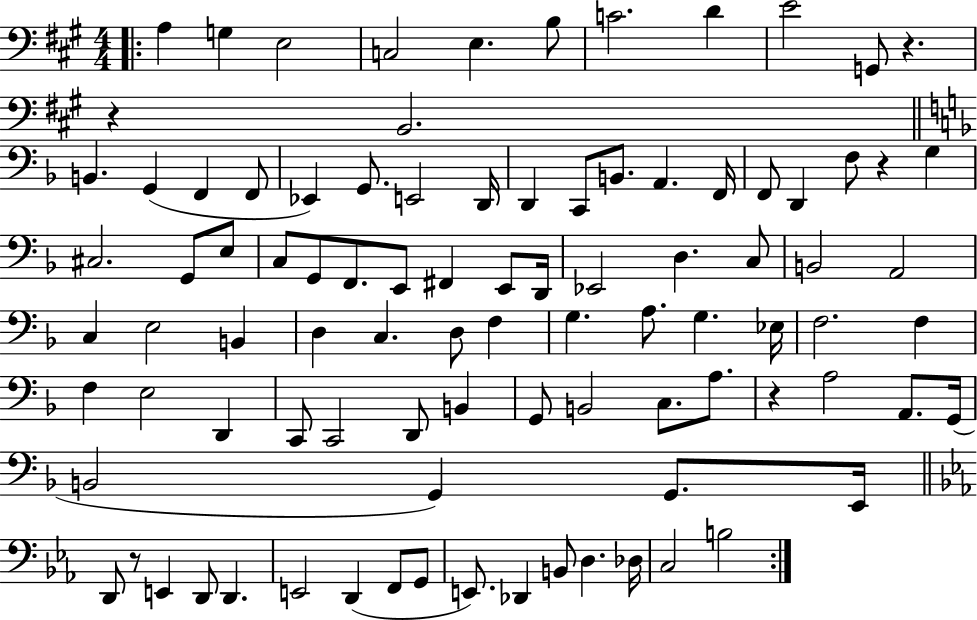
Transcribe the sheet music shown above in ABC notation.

X:1
T:
M:4/4
L:1/8
K:A clef=bass
|: A,2 =G,2 E,4 | =C,4 E,3 B, | =C6 D2 | E4 =G,, z3 |
z2 B,,6 ||
K:Dm clef=bass
=B,,3 (G,,2 F,,2 F,, | _E,,2) G,,3/2 =E,,4 D,,/2 | D,,2 C,, =B,,3/2 A,,3 F,,/2 | F,, D,,2 F, z2 G,2 |
^C,6 G,, E, | C, G,, F,,3/2 E,, ^F,,2 E,, D,,/2 | _E,,4 D,3 C, | =B,,4 A,,4 |
C,2 E,4 =B,,2 | D,2 C,3 D, F,2 | G,3 A,3/2 G,3 _E,/2 | F,6 F,2 |
F,2 E,4 D,,2 | C,, C,,4 D,, =B,,2 | G,, =B,,4 C,3/2 A,3/2 | z2 A,4 A,,3/2 (G,,/2 |
=B,,4 G,,2) G,,3/2 E,,/2 ||
K:Eb clef=bass
D,, z =E,,2 D,, D,,3 | =E,,4 (D,,2 F,, G,, | =E,,3/2) _D,,2 =B,, =D,3 _D,/2 | C,4 =B,4 :|